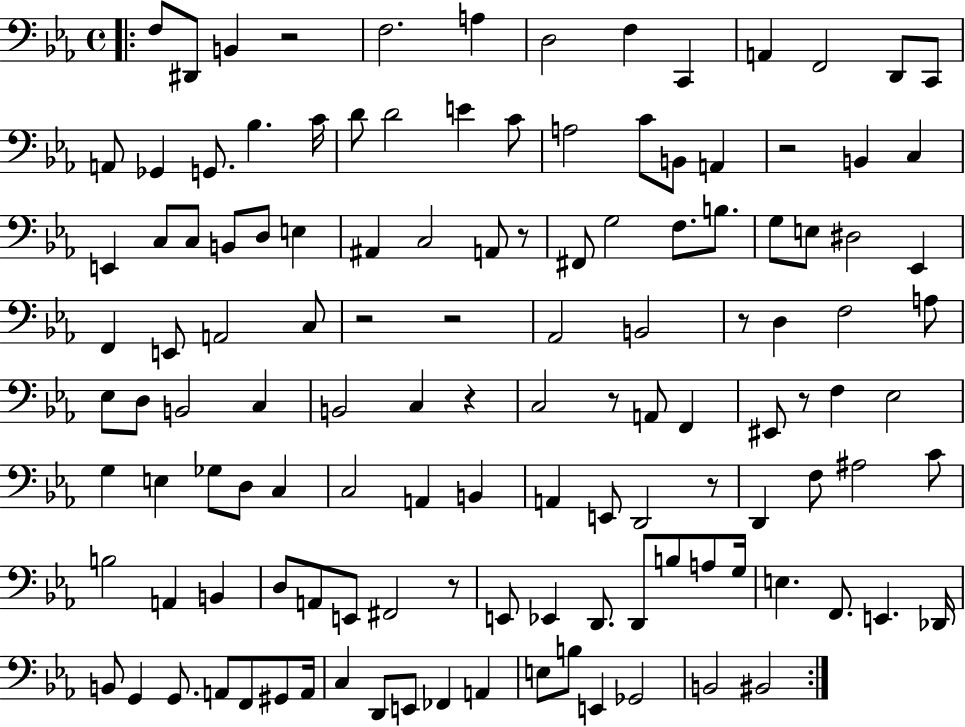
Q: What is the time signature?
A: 4/4